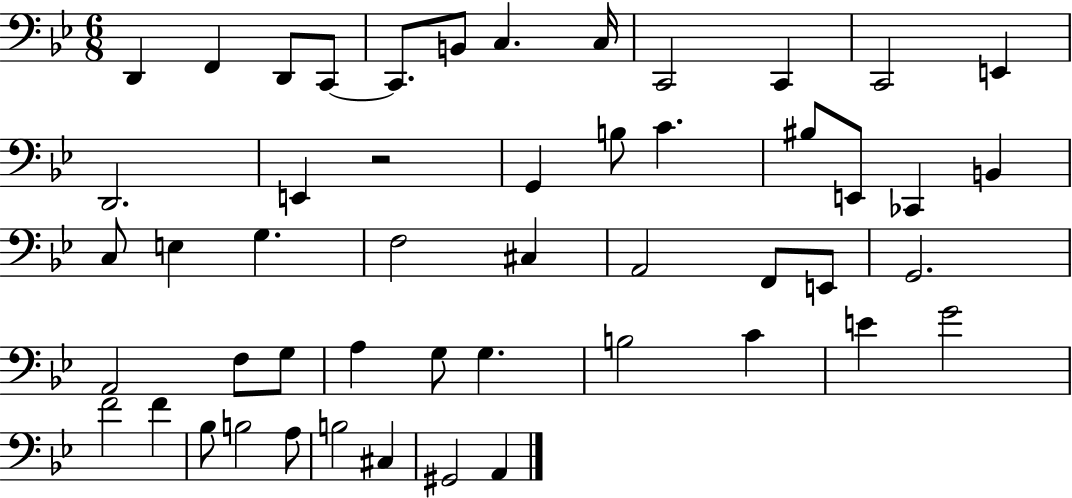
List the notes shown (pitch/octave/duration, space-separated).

D2/q F2/q D2/e C2/e C2/e. B2/e C3/q. C3/s C2/h C2/q C2/h E2/q D2/h. E2/q R/h G2/q B3/e C4/q. B#3/e E2/e Cb2/q B2/q C3/e E3/q G3/q. F3/h C#3/q A2/h F2/e E2/e G2/h. A2/h F3/e G3/e A3/q G3/e G3/q. B3/h C4/q E4/q G4/h F4/h F4/q Bb3/e B3/h A3/e B3/h C#3/q G#2/h A2/q